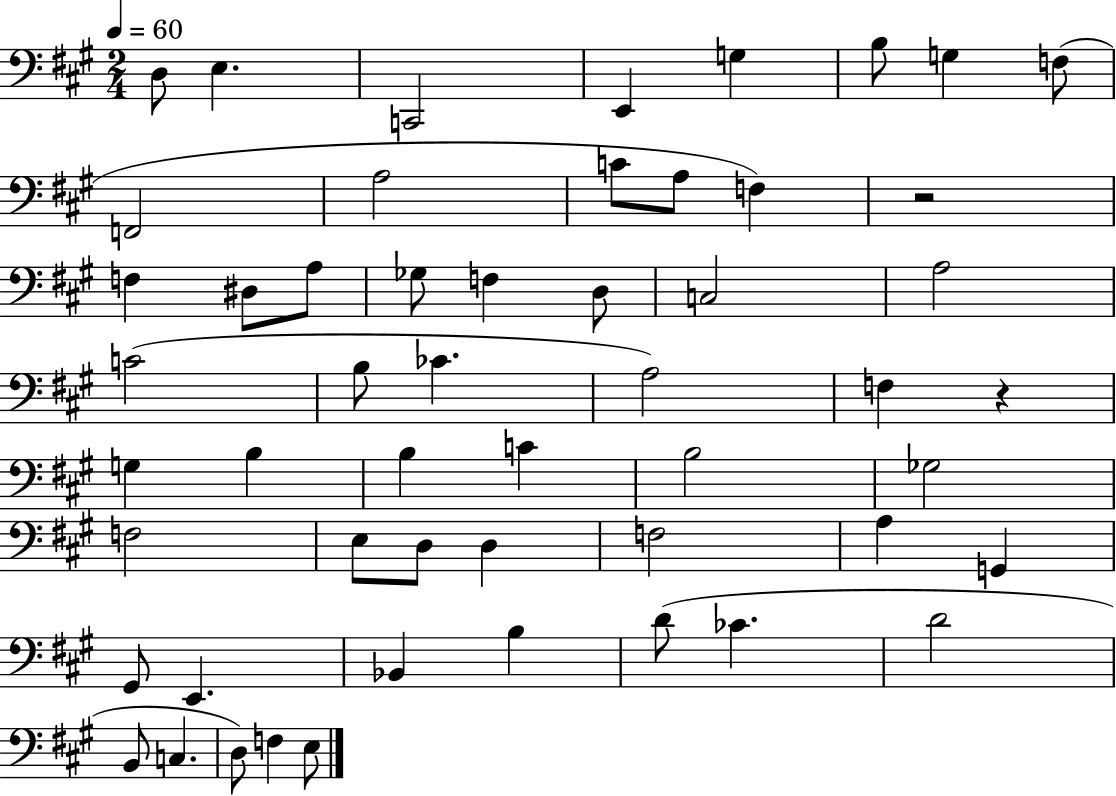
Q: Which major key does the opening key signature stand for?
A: A major